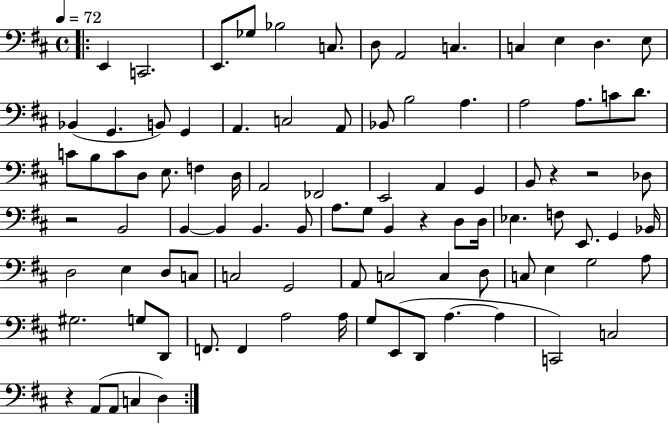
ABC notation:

X:1
T:
M:C
L:1/8
Q:1/4=72
K:D clef=bass
|: E,,2 =C,,6 | E,,3/2 _G, _B,4 =C,3/2 | D, A,,4 =C,3 | =C,2 E,2 D,3 E, |
(_B,,2 G,,3 =B,,) G,,2 | A,,3 =C,4 A,, | _B,, =B,4 A,3 | A,4 A,3/2 =C D3/2 |
=C B, =C D, E,3/2 =F,2 D,/2 | A,,4 _F,,4 | E,,4 A,,2 G,,2 | B,, z2 z4 _D, |
z4 B,,4 | B,,2- B,,2 B,,3 B,, | A,3/2 G, B,,2 z2 D, D,/2 | _E,3 =F, =E,,3/2 G,,2 _B,,/2 |
D,4 E,2 D, =C, | =C,4 G,,4 | A,, =C,4 =C,2 D, | =C, E,2 G,4 A, |
^G,6 =G, D,, | =F,,3/2 =F,,2 A,4 A,/2 | G, (E,, D,, A,3- A,2 | =C,,4) =C,4 |
z2 (A,, A,, =C,2 D,2) :|